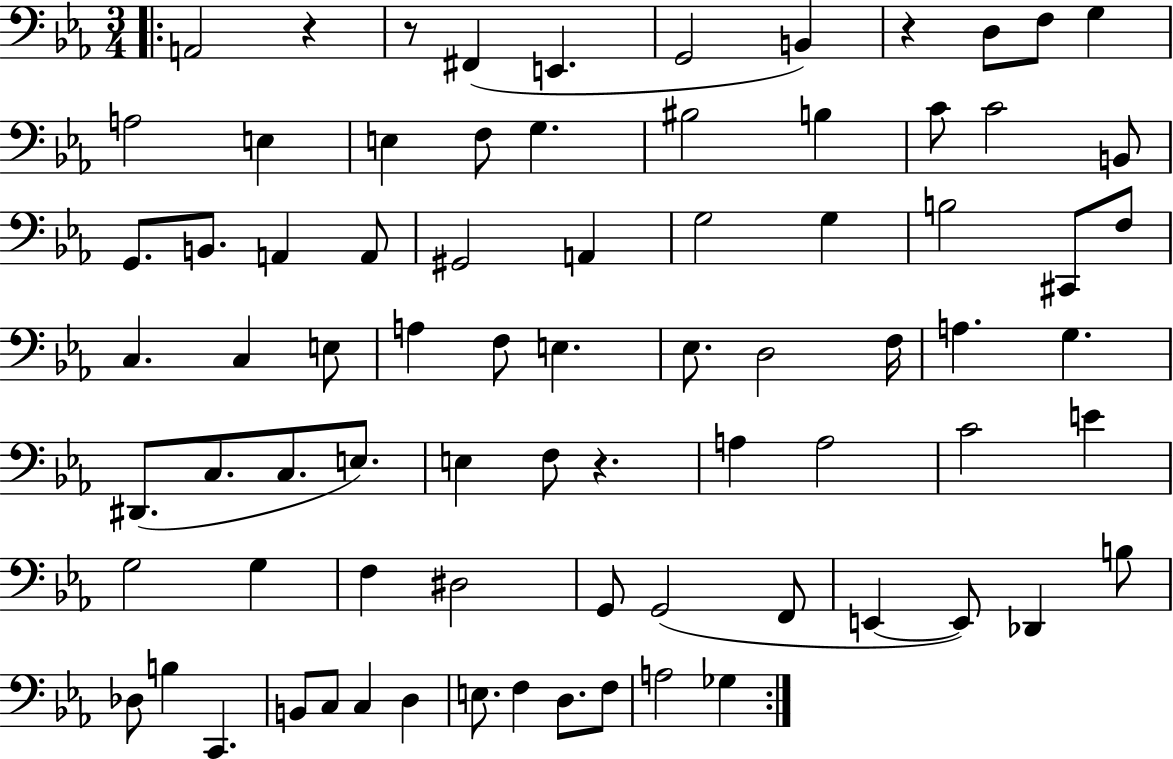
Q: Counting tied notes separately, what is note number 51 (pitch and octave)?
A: G3